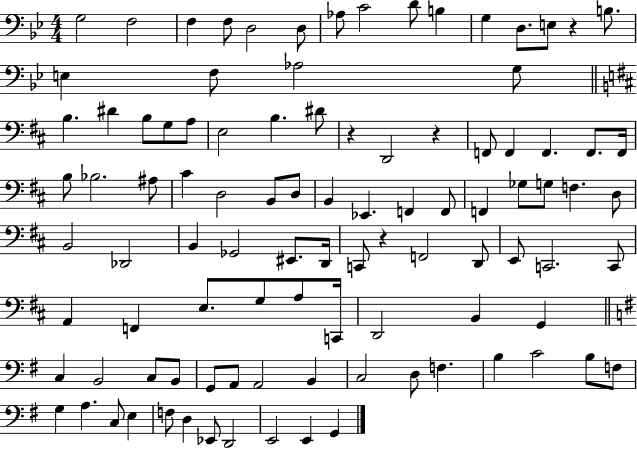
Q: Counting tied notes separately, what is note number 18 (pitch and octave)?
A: G3